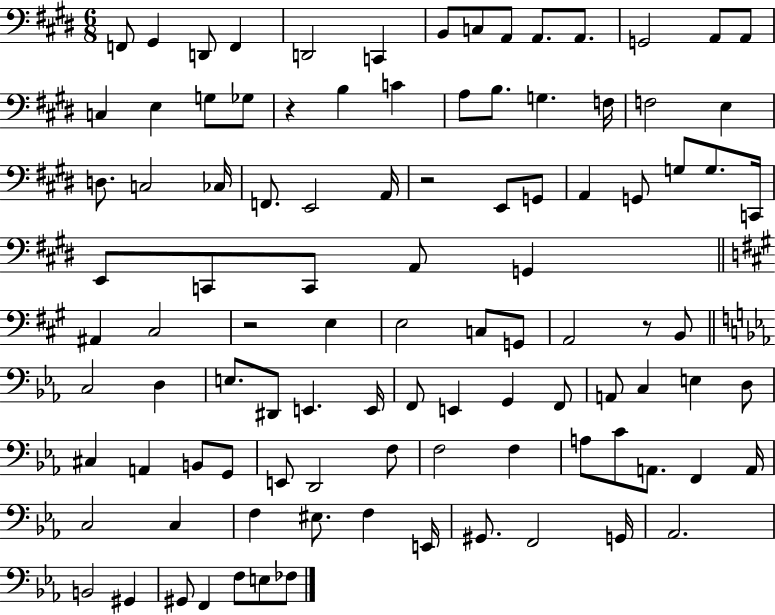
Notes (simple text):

F2/e G#2/q D2/e F2/q D2/h C2/q B2/e C3/e A2/e A2/e. A2/e. G2/h A2/e A2/e C3/q E3/q G3/e Gb3/e R/q B3/q C4/q A3/e B3/e. G3/q. F3/s F3/h E3/q D3/e. C3/h Cb3/s F2/e. E2/h A2/s R/h E2/e G2/e A2/q G2/e G3/e G3/e. C2/s E2/e C2/e C2/e A2/e G2/q A#2/q C#3/h R/h E3/q E3/h C3/e G2/e A2/h R/e B2/e C3/h D3/q E3/e. D#2/e E2/q. E2/s F2/e E2/q G2/q F2/e A2/e C3/q E3/q D3/e C#3/q A2/q B2/e G2/e E2/e D2/h F3/e F3/h F3/q A3/e C4/e A2/e. F2/q A2/s C3/h C3/q F3/q E#3/e. F3/q E2/s G#2/e. F2/h G2/s Ab2/h. B2/h G#2/q G#2/e F2/q F3/e E3/e Fb3/e